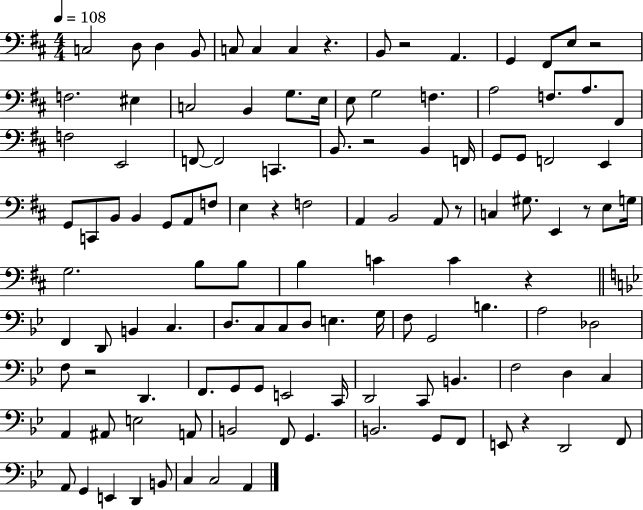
C3/h D3/e D3/q B2/e C3/e C3/q C3/q R/q. B2/e R/h A2/q. G2/q F#2/e E3/e R/h F3/h. E#3/q C3/h B2/q G3/e. E3/s E3/e G3/h F3/q. A3/h F3/e. A3/e. F#2/e F3/h E2/h F2/e F2/h C2/q. B2/e. R/h B2/q F2/s G2/e G2/e F2/h E2/q G2/e C2/e B2/e B2/q G2/e A2/e F3/e E3/q R/q F3/h A2/q B2/h A2/e R/e C3/q G#3/e. E2/q R/e E3/e G3/s G3/h. B3/e B3/e B3/q C4/q C4/q R/q F2/q D2/e B2/q C3/q. D3/e. C3/e C3/e D3/e E3/q. G3/s F3/e G2/h B3/q. A3/h Db3/h F3/e R/h D2/q. F2/e. G2/e G2/e E2/h C2/s D2/h C2/e B2/q. F3/h D3/q C3/q A2/q A#2/e E3/h A2/e B2/h F2/e G2/q. B2/h. G2/e F2/e E2/e R/q D2/h F2/e A2/e G2/q E2/q D2/q B2/e C3/q C3/h A2/q